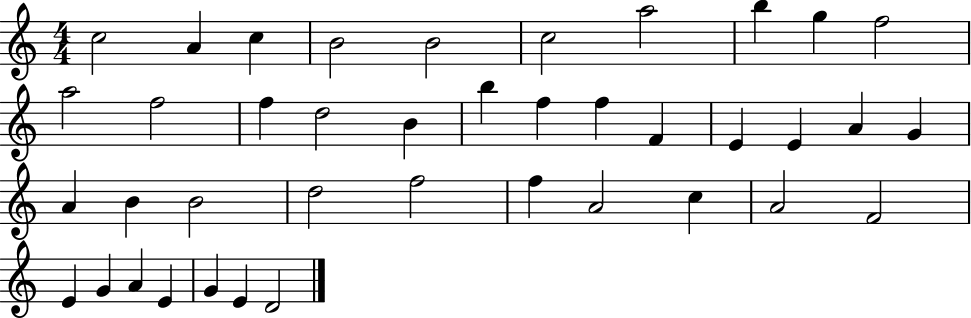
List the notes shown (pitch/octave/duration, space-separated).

C5/h A4/q C5/q B4/h B4/h C5/h A5/h B5/q G5/q F5/h A5/h F5/h F5/q D5/h B4/q B5/q F5/q F5/q F4/q E4/q E4/q A4/q G4/q A4/q B4/q B4/h D5/h F5/h F5/q A4/h C5/q A4/h F4/h E4/q G4/q A4/q E4/q G4/q E4/q D4/h